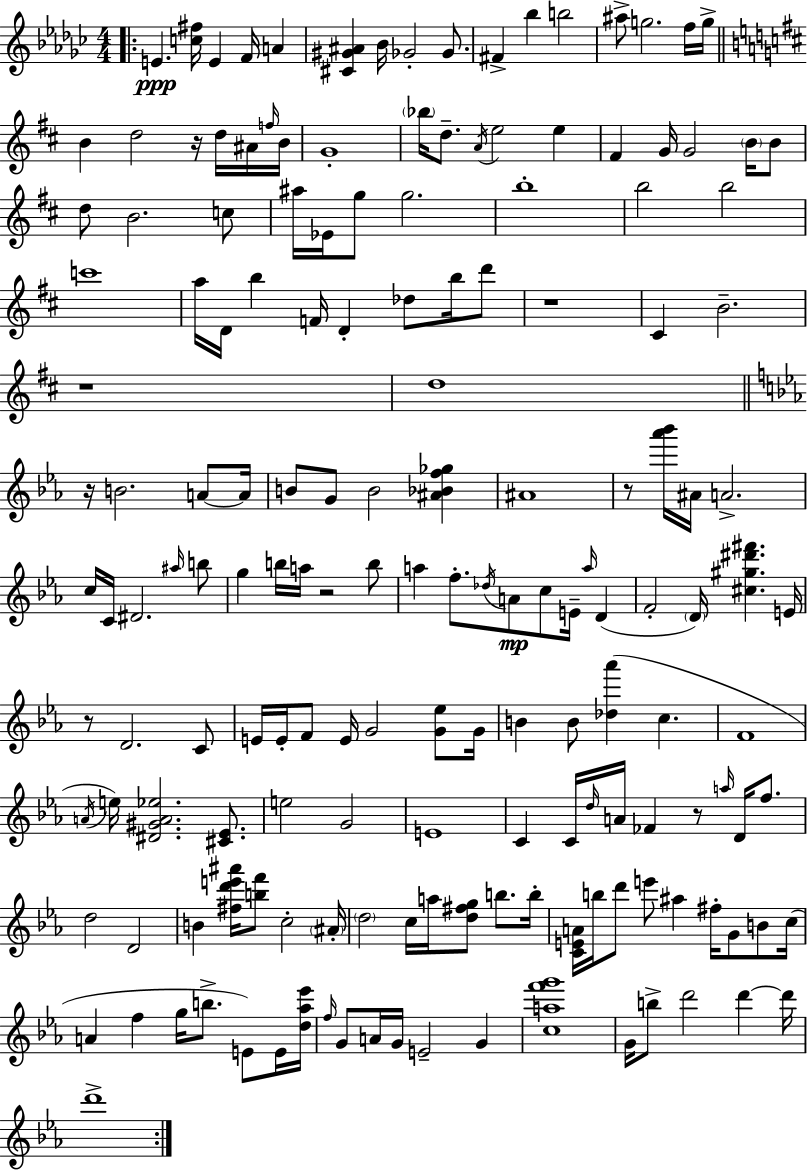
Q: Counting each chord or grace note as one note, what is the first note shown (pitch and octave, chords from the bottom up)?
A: E4